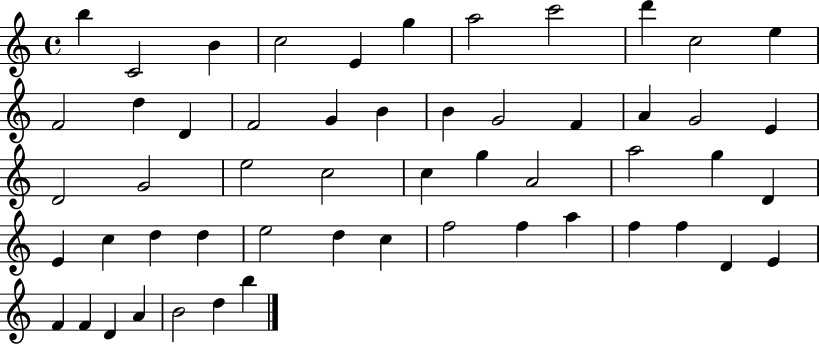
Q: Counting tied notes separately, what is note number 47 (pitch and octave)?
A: E4